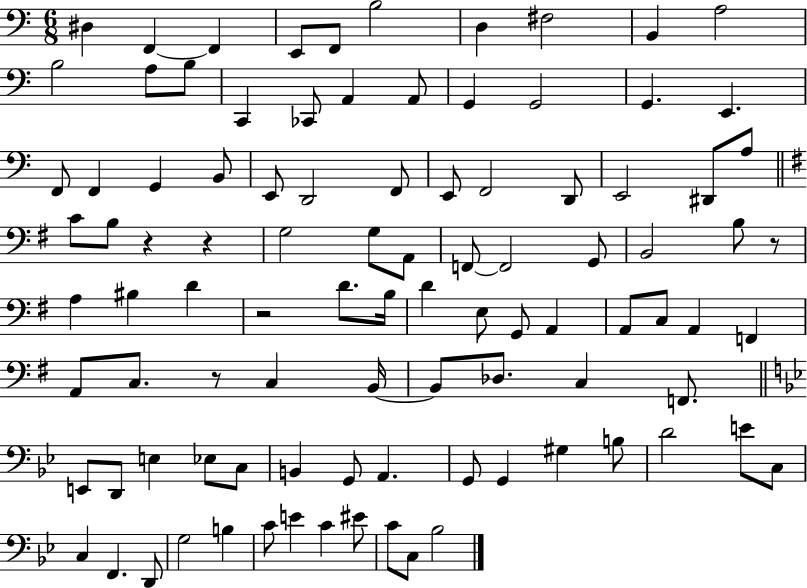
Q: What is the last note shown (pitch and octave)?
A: Bb3